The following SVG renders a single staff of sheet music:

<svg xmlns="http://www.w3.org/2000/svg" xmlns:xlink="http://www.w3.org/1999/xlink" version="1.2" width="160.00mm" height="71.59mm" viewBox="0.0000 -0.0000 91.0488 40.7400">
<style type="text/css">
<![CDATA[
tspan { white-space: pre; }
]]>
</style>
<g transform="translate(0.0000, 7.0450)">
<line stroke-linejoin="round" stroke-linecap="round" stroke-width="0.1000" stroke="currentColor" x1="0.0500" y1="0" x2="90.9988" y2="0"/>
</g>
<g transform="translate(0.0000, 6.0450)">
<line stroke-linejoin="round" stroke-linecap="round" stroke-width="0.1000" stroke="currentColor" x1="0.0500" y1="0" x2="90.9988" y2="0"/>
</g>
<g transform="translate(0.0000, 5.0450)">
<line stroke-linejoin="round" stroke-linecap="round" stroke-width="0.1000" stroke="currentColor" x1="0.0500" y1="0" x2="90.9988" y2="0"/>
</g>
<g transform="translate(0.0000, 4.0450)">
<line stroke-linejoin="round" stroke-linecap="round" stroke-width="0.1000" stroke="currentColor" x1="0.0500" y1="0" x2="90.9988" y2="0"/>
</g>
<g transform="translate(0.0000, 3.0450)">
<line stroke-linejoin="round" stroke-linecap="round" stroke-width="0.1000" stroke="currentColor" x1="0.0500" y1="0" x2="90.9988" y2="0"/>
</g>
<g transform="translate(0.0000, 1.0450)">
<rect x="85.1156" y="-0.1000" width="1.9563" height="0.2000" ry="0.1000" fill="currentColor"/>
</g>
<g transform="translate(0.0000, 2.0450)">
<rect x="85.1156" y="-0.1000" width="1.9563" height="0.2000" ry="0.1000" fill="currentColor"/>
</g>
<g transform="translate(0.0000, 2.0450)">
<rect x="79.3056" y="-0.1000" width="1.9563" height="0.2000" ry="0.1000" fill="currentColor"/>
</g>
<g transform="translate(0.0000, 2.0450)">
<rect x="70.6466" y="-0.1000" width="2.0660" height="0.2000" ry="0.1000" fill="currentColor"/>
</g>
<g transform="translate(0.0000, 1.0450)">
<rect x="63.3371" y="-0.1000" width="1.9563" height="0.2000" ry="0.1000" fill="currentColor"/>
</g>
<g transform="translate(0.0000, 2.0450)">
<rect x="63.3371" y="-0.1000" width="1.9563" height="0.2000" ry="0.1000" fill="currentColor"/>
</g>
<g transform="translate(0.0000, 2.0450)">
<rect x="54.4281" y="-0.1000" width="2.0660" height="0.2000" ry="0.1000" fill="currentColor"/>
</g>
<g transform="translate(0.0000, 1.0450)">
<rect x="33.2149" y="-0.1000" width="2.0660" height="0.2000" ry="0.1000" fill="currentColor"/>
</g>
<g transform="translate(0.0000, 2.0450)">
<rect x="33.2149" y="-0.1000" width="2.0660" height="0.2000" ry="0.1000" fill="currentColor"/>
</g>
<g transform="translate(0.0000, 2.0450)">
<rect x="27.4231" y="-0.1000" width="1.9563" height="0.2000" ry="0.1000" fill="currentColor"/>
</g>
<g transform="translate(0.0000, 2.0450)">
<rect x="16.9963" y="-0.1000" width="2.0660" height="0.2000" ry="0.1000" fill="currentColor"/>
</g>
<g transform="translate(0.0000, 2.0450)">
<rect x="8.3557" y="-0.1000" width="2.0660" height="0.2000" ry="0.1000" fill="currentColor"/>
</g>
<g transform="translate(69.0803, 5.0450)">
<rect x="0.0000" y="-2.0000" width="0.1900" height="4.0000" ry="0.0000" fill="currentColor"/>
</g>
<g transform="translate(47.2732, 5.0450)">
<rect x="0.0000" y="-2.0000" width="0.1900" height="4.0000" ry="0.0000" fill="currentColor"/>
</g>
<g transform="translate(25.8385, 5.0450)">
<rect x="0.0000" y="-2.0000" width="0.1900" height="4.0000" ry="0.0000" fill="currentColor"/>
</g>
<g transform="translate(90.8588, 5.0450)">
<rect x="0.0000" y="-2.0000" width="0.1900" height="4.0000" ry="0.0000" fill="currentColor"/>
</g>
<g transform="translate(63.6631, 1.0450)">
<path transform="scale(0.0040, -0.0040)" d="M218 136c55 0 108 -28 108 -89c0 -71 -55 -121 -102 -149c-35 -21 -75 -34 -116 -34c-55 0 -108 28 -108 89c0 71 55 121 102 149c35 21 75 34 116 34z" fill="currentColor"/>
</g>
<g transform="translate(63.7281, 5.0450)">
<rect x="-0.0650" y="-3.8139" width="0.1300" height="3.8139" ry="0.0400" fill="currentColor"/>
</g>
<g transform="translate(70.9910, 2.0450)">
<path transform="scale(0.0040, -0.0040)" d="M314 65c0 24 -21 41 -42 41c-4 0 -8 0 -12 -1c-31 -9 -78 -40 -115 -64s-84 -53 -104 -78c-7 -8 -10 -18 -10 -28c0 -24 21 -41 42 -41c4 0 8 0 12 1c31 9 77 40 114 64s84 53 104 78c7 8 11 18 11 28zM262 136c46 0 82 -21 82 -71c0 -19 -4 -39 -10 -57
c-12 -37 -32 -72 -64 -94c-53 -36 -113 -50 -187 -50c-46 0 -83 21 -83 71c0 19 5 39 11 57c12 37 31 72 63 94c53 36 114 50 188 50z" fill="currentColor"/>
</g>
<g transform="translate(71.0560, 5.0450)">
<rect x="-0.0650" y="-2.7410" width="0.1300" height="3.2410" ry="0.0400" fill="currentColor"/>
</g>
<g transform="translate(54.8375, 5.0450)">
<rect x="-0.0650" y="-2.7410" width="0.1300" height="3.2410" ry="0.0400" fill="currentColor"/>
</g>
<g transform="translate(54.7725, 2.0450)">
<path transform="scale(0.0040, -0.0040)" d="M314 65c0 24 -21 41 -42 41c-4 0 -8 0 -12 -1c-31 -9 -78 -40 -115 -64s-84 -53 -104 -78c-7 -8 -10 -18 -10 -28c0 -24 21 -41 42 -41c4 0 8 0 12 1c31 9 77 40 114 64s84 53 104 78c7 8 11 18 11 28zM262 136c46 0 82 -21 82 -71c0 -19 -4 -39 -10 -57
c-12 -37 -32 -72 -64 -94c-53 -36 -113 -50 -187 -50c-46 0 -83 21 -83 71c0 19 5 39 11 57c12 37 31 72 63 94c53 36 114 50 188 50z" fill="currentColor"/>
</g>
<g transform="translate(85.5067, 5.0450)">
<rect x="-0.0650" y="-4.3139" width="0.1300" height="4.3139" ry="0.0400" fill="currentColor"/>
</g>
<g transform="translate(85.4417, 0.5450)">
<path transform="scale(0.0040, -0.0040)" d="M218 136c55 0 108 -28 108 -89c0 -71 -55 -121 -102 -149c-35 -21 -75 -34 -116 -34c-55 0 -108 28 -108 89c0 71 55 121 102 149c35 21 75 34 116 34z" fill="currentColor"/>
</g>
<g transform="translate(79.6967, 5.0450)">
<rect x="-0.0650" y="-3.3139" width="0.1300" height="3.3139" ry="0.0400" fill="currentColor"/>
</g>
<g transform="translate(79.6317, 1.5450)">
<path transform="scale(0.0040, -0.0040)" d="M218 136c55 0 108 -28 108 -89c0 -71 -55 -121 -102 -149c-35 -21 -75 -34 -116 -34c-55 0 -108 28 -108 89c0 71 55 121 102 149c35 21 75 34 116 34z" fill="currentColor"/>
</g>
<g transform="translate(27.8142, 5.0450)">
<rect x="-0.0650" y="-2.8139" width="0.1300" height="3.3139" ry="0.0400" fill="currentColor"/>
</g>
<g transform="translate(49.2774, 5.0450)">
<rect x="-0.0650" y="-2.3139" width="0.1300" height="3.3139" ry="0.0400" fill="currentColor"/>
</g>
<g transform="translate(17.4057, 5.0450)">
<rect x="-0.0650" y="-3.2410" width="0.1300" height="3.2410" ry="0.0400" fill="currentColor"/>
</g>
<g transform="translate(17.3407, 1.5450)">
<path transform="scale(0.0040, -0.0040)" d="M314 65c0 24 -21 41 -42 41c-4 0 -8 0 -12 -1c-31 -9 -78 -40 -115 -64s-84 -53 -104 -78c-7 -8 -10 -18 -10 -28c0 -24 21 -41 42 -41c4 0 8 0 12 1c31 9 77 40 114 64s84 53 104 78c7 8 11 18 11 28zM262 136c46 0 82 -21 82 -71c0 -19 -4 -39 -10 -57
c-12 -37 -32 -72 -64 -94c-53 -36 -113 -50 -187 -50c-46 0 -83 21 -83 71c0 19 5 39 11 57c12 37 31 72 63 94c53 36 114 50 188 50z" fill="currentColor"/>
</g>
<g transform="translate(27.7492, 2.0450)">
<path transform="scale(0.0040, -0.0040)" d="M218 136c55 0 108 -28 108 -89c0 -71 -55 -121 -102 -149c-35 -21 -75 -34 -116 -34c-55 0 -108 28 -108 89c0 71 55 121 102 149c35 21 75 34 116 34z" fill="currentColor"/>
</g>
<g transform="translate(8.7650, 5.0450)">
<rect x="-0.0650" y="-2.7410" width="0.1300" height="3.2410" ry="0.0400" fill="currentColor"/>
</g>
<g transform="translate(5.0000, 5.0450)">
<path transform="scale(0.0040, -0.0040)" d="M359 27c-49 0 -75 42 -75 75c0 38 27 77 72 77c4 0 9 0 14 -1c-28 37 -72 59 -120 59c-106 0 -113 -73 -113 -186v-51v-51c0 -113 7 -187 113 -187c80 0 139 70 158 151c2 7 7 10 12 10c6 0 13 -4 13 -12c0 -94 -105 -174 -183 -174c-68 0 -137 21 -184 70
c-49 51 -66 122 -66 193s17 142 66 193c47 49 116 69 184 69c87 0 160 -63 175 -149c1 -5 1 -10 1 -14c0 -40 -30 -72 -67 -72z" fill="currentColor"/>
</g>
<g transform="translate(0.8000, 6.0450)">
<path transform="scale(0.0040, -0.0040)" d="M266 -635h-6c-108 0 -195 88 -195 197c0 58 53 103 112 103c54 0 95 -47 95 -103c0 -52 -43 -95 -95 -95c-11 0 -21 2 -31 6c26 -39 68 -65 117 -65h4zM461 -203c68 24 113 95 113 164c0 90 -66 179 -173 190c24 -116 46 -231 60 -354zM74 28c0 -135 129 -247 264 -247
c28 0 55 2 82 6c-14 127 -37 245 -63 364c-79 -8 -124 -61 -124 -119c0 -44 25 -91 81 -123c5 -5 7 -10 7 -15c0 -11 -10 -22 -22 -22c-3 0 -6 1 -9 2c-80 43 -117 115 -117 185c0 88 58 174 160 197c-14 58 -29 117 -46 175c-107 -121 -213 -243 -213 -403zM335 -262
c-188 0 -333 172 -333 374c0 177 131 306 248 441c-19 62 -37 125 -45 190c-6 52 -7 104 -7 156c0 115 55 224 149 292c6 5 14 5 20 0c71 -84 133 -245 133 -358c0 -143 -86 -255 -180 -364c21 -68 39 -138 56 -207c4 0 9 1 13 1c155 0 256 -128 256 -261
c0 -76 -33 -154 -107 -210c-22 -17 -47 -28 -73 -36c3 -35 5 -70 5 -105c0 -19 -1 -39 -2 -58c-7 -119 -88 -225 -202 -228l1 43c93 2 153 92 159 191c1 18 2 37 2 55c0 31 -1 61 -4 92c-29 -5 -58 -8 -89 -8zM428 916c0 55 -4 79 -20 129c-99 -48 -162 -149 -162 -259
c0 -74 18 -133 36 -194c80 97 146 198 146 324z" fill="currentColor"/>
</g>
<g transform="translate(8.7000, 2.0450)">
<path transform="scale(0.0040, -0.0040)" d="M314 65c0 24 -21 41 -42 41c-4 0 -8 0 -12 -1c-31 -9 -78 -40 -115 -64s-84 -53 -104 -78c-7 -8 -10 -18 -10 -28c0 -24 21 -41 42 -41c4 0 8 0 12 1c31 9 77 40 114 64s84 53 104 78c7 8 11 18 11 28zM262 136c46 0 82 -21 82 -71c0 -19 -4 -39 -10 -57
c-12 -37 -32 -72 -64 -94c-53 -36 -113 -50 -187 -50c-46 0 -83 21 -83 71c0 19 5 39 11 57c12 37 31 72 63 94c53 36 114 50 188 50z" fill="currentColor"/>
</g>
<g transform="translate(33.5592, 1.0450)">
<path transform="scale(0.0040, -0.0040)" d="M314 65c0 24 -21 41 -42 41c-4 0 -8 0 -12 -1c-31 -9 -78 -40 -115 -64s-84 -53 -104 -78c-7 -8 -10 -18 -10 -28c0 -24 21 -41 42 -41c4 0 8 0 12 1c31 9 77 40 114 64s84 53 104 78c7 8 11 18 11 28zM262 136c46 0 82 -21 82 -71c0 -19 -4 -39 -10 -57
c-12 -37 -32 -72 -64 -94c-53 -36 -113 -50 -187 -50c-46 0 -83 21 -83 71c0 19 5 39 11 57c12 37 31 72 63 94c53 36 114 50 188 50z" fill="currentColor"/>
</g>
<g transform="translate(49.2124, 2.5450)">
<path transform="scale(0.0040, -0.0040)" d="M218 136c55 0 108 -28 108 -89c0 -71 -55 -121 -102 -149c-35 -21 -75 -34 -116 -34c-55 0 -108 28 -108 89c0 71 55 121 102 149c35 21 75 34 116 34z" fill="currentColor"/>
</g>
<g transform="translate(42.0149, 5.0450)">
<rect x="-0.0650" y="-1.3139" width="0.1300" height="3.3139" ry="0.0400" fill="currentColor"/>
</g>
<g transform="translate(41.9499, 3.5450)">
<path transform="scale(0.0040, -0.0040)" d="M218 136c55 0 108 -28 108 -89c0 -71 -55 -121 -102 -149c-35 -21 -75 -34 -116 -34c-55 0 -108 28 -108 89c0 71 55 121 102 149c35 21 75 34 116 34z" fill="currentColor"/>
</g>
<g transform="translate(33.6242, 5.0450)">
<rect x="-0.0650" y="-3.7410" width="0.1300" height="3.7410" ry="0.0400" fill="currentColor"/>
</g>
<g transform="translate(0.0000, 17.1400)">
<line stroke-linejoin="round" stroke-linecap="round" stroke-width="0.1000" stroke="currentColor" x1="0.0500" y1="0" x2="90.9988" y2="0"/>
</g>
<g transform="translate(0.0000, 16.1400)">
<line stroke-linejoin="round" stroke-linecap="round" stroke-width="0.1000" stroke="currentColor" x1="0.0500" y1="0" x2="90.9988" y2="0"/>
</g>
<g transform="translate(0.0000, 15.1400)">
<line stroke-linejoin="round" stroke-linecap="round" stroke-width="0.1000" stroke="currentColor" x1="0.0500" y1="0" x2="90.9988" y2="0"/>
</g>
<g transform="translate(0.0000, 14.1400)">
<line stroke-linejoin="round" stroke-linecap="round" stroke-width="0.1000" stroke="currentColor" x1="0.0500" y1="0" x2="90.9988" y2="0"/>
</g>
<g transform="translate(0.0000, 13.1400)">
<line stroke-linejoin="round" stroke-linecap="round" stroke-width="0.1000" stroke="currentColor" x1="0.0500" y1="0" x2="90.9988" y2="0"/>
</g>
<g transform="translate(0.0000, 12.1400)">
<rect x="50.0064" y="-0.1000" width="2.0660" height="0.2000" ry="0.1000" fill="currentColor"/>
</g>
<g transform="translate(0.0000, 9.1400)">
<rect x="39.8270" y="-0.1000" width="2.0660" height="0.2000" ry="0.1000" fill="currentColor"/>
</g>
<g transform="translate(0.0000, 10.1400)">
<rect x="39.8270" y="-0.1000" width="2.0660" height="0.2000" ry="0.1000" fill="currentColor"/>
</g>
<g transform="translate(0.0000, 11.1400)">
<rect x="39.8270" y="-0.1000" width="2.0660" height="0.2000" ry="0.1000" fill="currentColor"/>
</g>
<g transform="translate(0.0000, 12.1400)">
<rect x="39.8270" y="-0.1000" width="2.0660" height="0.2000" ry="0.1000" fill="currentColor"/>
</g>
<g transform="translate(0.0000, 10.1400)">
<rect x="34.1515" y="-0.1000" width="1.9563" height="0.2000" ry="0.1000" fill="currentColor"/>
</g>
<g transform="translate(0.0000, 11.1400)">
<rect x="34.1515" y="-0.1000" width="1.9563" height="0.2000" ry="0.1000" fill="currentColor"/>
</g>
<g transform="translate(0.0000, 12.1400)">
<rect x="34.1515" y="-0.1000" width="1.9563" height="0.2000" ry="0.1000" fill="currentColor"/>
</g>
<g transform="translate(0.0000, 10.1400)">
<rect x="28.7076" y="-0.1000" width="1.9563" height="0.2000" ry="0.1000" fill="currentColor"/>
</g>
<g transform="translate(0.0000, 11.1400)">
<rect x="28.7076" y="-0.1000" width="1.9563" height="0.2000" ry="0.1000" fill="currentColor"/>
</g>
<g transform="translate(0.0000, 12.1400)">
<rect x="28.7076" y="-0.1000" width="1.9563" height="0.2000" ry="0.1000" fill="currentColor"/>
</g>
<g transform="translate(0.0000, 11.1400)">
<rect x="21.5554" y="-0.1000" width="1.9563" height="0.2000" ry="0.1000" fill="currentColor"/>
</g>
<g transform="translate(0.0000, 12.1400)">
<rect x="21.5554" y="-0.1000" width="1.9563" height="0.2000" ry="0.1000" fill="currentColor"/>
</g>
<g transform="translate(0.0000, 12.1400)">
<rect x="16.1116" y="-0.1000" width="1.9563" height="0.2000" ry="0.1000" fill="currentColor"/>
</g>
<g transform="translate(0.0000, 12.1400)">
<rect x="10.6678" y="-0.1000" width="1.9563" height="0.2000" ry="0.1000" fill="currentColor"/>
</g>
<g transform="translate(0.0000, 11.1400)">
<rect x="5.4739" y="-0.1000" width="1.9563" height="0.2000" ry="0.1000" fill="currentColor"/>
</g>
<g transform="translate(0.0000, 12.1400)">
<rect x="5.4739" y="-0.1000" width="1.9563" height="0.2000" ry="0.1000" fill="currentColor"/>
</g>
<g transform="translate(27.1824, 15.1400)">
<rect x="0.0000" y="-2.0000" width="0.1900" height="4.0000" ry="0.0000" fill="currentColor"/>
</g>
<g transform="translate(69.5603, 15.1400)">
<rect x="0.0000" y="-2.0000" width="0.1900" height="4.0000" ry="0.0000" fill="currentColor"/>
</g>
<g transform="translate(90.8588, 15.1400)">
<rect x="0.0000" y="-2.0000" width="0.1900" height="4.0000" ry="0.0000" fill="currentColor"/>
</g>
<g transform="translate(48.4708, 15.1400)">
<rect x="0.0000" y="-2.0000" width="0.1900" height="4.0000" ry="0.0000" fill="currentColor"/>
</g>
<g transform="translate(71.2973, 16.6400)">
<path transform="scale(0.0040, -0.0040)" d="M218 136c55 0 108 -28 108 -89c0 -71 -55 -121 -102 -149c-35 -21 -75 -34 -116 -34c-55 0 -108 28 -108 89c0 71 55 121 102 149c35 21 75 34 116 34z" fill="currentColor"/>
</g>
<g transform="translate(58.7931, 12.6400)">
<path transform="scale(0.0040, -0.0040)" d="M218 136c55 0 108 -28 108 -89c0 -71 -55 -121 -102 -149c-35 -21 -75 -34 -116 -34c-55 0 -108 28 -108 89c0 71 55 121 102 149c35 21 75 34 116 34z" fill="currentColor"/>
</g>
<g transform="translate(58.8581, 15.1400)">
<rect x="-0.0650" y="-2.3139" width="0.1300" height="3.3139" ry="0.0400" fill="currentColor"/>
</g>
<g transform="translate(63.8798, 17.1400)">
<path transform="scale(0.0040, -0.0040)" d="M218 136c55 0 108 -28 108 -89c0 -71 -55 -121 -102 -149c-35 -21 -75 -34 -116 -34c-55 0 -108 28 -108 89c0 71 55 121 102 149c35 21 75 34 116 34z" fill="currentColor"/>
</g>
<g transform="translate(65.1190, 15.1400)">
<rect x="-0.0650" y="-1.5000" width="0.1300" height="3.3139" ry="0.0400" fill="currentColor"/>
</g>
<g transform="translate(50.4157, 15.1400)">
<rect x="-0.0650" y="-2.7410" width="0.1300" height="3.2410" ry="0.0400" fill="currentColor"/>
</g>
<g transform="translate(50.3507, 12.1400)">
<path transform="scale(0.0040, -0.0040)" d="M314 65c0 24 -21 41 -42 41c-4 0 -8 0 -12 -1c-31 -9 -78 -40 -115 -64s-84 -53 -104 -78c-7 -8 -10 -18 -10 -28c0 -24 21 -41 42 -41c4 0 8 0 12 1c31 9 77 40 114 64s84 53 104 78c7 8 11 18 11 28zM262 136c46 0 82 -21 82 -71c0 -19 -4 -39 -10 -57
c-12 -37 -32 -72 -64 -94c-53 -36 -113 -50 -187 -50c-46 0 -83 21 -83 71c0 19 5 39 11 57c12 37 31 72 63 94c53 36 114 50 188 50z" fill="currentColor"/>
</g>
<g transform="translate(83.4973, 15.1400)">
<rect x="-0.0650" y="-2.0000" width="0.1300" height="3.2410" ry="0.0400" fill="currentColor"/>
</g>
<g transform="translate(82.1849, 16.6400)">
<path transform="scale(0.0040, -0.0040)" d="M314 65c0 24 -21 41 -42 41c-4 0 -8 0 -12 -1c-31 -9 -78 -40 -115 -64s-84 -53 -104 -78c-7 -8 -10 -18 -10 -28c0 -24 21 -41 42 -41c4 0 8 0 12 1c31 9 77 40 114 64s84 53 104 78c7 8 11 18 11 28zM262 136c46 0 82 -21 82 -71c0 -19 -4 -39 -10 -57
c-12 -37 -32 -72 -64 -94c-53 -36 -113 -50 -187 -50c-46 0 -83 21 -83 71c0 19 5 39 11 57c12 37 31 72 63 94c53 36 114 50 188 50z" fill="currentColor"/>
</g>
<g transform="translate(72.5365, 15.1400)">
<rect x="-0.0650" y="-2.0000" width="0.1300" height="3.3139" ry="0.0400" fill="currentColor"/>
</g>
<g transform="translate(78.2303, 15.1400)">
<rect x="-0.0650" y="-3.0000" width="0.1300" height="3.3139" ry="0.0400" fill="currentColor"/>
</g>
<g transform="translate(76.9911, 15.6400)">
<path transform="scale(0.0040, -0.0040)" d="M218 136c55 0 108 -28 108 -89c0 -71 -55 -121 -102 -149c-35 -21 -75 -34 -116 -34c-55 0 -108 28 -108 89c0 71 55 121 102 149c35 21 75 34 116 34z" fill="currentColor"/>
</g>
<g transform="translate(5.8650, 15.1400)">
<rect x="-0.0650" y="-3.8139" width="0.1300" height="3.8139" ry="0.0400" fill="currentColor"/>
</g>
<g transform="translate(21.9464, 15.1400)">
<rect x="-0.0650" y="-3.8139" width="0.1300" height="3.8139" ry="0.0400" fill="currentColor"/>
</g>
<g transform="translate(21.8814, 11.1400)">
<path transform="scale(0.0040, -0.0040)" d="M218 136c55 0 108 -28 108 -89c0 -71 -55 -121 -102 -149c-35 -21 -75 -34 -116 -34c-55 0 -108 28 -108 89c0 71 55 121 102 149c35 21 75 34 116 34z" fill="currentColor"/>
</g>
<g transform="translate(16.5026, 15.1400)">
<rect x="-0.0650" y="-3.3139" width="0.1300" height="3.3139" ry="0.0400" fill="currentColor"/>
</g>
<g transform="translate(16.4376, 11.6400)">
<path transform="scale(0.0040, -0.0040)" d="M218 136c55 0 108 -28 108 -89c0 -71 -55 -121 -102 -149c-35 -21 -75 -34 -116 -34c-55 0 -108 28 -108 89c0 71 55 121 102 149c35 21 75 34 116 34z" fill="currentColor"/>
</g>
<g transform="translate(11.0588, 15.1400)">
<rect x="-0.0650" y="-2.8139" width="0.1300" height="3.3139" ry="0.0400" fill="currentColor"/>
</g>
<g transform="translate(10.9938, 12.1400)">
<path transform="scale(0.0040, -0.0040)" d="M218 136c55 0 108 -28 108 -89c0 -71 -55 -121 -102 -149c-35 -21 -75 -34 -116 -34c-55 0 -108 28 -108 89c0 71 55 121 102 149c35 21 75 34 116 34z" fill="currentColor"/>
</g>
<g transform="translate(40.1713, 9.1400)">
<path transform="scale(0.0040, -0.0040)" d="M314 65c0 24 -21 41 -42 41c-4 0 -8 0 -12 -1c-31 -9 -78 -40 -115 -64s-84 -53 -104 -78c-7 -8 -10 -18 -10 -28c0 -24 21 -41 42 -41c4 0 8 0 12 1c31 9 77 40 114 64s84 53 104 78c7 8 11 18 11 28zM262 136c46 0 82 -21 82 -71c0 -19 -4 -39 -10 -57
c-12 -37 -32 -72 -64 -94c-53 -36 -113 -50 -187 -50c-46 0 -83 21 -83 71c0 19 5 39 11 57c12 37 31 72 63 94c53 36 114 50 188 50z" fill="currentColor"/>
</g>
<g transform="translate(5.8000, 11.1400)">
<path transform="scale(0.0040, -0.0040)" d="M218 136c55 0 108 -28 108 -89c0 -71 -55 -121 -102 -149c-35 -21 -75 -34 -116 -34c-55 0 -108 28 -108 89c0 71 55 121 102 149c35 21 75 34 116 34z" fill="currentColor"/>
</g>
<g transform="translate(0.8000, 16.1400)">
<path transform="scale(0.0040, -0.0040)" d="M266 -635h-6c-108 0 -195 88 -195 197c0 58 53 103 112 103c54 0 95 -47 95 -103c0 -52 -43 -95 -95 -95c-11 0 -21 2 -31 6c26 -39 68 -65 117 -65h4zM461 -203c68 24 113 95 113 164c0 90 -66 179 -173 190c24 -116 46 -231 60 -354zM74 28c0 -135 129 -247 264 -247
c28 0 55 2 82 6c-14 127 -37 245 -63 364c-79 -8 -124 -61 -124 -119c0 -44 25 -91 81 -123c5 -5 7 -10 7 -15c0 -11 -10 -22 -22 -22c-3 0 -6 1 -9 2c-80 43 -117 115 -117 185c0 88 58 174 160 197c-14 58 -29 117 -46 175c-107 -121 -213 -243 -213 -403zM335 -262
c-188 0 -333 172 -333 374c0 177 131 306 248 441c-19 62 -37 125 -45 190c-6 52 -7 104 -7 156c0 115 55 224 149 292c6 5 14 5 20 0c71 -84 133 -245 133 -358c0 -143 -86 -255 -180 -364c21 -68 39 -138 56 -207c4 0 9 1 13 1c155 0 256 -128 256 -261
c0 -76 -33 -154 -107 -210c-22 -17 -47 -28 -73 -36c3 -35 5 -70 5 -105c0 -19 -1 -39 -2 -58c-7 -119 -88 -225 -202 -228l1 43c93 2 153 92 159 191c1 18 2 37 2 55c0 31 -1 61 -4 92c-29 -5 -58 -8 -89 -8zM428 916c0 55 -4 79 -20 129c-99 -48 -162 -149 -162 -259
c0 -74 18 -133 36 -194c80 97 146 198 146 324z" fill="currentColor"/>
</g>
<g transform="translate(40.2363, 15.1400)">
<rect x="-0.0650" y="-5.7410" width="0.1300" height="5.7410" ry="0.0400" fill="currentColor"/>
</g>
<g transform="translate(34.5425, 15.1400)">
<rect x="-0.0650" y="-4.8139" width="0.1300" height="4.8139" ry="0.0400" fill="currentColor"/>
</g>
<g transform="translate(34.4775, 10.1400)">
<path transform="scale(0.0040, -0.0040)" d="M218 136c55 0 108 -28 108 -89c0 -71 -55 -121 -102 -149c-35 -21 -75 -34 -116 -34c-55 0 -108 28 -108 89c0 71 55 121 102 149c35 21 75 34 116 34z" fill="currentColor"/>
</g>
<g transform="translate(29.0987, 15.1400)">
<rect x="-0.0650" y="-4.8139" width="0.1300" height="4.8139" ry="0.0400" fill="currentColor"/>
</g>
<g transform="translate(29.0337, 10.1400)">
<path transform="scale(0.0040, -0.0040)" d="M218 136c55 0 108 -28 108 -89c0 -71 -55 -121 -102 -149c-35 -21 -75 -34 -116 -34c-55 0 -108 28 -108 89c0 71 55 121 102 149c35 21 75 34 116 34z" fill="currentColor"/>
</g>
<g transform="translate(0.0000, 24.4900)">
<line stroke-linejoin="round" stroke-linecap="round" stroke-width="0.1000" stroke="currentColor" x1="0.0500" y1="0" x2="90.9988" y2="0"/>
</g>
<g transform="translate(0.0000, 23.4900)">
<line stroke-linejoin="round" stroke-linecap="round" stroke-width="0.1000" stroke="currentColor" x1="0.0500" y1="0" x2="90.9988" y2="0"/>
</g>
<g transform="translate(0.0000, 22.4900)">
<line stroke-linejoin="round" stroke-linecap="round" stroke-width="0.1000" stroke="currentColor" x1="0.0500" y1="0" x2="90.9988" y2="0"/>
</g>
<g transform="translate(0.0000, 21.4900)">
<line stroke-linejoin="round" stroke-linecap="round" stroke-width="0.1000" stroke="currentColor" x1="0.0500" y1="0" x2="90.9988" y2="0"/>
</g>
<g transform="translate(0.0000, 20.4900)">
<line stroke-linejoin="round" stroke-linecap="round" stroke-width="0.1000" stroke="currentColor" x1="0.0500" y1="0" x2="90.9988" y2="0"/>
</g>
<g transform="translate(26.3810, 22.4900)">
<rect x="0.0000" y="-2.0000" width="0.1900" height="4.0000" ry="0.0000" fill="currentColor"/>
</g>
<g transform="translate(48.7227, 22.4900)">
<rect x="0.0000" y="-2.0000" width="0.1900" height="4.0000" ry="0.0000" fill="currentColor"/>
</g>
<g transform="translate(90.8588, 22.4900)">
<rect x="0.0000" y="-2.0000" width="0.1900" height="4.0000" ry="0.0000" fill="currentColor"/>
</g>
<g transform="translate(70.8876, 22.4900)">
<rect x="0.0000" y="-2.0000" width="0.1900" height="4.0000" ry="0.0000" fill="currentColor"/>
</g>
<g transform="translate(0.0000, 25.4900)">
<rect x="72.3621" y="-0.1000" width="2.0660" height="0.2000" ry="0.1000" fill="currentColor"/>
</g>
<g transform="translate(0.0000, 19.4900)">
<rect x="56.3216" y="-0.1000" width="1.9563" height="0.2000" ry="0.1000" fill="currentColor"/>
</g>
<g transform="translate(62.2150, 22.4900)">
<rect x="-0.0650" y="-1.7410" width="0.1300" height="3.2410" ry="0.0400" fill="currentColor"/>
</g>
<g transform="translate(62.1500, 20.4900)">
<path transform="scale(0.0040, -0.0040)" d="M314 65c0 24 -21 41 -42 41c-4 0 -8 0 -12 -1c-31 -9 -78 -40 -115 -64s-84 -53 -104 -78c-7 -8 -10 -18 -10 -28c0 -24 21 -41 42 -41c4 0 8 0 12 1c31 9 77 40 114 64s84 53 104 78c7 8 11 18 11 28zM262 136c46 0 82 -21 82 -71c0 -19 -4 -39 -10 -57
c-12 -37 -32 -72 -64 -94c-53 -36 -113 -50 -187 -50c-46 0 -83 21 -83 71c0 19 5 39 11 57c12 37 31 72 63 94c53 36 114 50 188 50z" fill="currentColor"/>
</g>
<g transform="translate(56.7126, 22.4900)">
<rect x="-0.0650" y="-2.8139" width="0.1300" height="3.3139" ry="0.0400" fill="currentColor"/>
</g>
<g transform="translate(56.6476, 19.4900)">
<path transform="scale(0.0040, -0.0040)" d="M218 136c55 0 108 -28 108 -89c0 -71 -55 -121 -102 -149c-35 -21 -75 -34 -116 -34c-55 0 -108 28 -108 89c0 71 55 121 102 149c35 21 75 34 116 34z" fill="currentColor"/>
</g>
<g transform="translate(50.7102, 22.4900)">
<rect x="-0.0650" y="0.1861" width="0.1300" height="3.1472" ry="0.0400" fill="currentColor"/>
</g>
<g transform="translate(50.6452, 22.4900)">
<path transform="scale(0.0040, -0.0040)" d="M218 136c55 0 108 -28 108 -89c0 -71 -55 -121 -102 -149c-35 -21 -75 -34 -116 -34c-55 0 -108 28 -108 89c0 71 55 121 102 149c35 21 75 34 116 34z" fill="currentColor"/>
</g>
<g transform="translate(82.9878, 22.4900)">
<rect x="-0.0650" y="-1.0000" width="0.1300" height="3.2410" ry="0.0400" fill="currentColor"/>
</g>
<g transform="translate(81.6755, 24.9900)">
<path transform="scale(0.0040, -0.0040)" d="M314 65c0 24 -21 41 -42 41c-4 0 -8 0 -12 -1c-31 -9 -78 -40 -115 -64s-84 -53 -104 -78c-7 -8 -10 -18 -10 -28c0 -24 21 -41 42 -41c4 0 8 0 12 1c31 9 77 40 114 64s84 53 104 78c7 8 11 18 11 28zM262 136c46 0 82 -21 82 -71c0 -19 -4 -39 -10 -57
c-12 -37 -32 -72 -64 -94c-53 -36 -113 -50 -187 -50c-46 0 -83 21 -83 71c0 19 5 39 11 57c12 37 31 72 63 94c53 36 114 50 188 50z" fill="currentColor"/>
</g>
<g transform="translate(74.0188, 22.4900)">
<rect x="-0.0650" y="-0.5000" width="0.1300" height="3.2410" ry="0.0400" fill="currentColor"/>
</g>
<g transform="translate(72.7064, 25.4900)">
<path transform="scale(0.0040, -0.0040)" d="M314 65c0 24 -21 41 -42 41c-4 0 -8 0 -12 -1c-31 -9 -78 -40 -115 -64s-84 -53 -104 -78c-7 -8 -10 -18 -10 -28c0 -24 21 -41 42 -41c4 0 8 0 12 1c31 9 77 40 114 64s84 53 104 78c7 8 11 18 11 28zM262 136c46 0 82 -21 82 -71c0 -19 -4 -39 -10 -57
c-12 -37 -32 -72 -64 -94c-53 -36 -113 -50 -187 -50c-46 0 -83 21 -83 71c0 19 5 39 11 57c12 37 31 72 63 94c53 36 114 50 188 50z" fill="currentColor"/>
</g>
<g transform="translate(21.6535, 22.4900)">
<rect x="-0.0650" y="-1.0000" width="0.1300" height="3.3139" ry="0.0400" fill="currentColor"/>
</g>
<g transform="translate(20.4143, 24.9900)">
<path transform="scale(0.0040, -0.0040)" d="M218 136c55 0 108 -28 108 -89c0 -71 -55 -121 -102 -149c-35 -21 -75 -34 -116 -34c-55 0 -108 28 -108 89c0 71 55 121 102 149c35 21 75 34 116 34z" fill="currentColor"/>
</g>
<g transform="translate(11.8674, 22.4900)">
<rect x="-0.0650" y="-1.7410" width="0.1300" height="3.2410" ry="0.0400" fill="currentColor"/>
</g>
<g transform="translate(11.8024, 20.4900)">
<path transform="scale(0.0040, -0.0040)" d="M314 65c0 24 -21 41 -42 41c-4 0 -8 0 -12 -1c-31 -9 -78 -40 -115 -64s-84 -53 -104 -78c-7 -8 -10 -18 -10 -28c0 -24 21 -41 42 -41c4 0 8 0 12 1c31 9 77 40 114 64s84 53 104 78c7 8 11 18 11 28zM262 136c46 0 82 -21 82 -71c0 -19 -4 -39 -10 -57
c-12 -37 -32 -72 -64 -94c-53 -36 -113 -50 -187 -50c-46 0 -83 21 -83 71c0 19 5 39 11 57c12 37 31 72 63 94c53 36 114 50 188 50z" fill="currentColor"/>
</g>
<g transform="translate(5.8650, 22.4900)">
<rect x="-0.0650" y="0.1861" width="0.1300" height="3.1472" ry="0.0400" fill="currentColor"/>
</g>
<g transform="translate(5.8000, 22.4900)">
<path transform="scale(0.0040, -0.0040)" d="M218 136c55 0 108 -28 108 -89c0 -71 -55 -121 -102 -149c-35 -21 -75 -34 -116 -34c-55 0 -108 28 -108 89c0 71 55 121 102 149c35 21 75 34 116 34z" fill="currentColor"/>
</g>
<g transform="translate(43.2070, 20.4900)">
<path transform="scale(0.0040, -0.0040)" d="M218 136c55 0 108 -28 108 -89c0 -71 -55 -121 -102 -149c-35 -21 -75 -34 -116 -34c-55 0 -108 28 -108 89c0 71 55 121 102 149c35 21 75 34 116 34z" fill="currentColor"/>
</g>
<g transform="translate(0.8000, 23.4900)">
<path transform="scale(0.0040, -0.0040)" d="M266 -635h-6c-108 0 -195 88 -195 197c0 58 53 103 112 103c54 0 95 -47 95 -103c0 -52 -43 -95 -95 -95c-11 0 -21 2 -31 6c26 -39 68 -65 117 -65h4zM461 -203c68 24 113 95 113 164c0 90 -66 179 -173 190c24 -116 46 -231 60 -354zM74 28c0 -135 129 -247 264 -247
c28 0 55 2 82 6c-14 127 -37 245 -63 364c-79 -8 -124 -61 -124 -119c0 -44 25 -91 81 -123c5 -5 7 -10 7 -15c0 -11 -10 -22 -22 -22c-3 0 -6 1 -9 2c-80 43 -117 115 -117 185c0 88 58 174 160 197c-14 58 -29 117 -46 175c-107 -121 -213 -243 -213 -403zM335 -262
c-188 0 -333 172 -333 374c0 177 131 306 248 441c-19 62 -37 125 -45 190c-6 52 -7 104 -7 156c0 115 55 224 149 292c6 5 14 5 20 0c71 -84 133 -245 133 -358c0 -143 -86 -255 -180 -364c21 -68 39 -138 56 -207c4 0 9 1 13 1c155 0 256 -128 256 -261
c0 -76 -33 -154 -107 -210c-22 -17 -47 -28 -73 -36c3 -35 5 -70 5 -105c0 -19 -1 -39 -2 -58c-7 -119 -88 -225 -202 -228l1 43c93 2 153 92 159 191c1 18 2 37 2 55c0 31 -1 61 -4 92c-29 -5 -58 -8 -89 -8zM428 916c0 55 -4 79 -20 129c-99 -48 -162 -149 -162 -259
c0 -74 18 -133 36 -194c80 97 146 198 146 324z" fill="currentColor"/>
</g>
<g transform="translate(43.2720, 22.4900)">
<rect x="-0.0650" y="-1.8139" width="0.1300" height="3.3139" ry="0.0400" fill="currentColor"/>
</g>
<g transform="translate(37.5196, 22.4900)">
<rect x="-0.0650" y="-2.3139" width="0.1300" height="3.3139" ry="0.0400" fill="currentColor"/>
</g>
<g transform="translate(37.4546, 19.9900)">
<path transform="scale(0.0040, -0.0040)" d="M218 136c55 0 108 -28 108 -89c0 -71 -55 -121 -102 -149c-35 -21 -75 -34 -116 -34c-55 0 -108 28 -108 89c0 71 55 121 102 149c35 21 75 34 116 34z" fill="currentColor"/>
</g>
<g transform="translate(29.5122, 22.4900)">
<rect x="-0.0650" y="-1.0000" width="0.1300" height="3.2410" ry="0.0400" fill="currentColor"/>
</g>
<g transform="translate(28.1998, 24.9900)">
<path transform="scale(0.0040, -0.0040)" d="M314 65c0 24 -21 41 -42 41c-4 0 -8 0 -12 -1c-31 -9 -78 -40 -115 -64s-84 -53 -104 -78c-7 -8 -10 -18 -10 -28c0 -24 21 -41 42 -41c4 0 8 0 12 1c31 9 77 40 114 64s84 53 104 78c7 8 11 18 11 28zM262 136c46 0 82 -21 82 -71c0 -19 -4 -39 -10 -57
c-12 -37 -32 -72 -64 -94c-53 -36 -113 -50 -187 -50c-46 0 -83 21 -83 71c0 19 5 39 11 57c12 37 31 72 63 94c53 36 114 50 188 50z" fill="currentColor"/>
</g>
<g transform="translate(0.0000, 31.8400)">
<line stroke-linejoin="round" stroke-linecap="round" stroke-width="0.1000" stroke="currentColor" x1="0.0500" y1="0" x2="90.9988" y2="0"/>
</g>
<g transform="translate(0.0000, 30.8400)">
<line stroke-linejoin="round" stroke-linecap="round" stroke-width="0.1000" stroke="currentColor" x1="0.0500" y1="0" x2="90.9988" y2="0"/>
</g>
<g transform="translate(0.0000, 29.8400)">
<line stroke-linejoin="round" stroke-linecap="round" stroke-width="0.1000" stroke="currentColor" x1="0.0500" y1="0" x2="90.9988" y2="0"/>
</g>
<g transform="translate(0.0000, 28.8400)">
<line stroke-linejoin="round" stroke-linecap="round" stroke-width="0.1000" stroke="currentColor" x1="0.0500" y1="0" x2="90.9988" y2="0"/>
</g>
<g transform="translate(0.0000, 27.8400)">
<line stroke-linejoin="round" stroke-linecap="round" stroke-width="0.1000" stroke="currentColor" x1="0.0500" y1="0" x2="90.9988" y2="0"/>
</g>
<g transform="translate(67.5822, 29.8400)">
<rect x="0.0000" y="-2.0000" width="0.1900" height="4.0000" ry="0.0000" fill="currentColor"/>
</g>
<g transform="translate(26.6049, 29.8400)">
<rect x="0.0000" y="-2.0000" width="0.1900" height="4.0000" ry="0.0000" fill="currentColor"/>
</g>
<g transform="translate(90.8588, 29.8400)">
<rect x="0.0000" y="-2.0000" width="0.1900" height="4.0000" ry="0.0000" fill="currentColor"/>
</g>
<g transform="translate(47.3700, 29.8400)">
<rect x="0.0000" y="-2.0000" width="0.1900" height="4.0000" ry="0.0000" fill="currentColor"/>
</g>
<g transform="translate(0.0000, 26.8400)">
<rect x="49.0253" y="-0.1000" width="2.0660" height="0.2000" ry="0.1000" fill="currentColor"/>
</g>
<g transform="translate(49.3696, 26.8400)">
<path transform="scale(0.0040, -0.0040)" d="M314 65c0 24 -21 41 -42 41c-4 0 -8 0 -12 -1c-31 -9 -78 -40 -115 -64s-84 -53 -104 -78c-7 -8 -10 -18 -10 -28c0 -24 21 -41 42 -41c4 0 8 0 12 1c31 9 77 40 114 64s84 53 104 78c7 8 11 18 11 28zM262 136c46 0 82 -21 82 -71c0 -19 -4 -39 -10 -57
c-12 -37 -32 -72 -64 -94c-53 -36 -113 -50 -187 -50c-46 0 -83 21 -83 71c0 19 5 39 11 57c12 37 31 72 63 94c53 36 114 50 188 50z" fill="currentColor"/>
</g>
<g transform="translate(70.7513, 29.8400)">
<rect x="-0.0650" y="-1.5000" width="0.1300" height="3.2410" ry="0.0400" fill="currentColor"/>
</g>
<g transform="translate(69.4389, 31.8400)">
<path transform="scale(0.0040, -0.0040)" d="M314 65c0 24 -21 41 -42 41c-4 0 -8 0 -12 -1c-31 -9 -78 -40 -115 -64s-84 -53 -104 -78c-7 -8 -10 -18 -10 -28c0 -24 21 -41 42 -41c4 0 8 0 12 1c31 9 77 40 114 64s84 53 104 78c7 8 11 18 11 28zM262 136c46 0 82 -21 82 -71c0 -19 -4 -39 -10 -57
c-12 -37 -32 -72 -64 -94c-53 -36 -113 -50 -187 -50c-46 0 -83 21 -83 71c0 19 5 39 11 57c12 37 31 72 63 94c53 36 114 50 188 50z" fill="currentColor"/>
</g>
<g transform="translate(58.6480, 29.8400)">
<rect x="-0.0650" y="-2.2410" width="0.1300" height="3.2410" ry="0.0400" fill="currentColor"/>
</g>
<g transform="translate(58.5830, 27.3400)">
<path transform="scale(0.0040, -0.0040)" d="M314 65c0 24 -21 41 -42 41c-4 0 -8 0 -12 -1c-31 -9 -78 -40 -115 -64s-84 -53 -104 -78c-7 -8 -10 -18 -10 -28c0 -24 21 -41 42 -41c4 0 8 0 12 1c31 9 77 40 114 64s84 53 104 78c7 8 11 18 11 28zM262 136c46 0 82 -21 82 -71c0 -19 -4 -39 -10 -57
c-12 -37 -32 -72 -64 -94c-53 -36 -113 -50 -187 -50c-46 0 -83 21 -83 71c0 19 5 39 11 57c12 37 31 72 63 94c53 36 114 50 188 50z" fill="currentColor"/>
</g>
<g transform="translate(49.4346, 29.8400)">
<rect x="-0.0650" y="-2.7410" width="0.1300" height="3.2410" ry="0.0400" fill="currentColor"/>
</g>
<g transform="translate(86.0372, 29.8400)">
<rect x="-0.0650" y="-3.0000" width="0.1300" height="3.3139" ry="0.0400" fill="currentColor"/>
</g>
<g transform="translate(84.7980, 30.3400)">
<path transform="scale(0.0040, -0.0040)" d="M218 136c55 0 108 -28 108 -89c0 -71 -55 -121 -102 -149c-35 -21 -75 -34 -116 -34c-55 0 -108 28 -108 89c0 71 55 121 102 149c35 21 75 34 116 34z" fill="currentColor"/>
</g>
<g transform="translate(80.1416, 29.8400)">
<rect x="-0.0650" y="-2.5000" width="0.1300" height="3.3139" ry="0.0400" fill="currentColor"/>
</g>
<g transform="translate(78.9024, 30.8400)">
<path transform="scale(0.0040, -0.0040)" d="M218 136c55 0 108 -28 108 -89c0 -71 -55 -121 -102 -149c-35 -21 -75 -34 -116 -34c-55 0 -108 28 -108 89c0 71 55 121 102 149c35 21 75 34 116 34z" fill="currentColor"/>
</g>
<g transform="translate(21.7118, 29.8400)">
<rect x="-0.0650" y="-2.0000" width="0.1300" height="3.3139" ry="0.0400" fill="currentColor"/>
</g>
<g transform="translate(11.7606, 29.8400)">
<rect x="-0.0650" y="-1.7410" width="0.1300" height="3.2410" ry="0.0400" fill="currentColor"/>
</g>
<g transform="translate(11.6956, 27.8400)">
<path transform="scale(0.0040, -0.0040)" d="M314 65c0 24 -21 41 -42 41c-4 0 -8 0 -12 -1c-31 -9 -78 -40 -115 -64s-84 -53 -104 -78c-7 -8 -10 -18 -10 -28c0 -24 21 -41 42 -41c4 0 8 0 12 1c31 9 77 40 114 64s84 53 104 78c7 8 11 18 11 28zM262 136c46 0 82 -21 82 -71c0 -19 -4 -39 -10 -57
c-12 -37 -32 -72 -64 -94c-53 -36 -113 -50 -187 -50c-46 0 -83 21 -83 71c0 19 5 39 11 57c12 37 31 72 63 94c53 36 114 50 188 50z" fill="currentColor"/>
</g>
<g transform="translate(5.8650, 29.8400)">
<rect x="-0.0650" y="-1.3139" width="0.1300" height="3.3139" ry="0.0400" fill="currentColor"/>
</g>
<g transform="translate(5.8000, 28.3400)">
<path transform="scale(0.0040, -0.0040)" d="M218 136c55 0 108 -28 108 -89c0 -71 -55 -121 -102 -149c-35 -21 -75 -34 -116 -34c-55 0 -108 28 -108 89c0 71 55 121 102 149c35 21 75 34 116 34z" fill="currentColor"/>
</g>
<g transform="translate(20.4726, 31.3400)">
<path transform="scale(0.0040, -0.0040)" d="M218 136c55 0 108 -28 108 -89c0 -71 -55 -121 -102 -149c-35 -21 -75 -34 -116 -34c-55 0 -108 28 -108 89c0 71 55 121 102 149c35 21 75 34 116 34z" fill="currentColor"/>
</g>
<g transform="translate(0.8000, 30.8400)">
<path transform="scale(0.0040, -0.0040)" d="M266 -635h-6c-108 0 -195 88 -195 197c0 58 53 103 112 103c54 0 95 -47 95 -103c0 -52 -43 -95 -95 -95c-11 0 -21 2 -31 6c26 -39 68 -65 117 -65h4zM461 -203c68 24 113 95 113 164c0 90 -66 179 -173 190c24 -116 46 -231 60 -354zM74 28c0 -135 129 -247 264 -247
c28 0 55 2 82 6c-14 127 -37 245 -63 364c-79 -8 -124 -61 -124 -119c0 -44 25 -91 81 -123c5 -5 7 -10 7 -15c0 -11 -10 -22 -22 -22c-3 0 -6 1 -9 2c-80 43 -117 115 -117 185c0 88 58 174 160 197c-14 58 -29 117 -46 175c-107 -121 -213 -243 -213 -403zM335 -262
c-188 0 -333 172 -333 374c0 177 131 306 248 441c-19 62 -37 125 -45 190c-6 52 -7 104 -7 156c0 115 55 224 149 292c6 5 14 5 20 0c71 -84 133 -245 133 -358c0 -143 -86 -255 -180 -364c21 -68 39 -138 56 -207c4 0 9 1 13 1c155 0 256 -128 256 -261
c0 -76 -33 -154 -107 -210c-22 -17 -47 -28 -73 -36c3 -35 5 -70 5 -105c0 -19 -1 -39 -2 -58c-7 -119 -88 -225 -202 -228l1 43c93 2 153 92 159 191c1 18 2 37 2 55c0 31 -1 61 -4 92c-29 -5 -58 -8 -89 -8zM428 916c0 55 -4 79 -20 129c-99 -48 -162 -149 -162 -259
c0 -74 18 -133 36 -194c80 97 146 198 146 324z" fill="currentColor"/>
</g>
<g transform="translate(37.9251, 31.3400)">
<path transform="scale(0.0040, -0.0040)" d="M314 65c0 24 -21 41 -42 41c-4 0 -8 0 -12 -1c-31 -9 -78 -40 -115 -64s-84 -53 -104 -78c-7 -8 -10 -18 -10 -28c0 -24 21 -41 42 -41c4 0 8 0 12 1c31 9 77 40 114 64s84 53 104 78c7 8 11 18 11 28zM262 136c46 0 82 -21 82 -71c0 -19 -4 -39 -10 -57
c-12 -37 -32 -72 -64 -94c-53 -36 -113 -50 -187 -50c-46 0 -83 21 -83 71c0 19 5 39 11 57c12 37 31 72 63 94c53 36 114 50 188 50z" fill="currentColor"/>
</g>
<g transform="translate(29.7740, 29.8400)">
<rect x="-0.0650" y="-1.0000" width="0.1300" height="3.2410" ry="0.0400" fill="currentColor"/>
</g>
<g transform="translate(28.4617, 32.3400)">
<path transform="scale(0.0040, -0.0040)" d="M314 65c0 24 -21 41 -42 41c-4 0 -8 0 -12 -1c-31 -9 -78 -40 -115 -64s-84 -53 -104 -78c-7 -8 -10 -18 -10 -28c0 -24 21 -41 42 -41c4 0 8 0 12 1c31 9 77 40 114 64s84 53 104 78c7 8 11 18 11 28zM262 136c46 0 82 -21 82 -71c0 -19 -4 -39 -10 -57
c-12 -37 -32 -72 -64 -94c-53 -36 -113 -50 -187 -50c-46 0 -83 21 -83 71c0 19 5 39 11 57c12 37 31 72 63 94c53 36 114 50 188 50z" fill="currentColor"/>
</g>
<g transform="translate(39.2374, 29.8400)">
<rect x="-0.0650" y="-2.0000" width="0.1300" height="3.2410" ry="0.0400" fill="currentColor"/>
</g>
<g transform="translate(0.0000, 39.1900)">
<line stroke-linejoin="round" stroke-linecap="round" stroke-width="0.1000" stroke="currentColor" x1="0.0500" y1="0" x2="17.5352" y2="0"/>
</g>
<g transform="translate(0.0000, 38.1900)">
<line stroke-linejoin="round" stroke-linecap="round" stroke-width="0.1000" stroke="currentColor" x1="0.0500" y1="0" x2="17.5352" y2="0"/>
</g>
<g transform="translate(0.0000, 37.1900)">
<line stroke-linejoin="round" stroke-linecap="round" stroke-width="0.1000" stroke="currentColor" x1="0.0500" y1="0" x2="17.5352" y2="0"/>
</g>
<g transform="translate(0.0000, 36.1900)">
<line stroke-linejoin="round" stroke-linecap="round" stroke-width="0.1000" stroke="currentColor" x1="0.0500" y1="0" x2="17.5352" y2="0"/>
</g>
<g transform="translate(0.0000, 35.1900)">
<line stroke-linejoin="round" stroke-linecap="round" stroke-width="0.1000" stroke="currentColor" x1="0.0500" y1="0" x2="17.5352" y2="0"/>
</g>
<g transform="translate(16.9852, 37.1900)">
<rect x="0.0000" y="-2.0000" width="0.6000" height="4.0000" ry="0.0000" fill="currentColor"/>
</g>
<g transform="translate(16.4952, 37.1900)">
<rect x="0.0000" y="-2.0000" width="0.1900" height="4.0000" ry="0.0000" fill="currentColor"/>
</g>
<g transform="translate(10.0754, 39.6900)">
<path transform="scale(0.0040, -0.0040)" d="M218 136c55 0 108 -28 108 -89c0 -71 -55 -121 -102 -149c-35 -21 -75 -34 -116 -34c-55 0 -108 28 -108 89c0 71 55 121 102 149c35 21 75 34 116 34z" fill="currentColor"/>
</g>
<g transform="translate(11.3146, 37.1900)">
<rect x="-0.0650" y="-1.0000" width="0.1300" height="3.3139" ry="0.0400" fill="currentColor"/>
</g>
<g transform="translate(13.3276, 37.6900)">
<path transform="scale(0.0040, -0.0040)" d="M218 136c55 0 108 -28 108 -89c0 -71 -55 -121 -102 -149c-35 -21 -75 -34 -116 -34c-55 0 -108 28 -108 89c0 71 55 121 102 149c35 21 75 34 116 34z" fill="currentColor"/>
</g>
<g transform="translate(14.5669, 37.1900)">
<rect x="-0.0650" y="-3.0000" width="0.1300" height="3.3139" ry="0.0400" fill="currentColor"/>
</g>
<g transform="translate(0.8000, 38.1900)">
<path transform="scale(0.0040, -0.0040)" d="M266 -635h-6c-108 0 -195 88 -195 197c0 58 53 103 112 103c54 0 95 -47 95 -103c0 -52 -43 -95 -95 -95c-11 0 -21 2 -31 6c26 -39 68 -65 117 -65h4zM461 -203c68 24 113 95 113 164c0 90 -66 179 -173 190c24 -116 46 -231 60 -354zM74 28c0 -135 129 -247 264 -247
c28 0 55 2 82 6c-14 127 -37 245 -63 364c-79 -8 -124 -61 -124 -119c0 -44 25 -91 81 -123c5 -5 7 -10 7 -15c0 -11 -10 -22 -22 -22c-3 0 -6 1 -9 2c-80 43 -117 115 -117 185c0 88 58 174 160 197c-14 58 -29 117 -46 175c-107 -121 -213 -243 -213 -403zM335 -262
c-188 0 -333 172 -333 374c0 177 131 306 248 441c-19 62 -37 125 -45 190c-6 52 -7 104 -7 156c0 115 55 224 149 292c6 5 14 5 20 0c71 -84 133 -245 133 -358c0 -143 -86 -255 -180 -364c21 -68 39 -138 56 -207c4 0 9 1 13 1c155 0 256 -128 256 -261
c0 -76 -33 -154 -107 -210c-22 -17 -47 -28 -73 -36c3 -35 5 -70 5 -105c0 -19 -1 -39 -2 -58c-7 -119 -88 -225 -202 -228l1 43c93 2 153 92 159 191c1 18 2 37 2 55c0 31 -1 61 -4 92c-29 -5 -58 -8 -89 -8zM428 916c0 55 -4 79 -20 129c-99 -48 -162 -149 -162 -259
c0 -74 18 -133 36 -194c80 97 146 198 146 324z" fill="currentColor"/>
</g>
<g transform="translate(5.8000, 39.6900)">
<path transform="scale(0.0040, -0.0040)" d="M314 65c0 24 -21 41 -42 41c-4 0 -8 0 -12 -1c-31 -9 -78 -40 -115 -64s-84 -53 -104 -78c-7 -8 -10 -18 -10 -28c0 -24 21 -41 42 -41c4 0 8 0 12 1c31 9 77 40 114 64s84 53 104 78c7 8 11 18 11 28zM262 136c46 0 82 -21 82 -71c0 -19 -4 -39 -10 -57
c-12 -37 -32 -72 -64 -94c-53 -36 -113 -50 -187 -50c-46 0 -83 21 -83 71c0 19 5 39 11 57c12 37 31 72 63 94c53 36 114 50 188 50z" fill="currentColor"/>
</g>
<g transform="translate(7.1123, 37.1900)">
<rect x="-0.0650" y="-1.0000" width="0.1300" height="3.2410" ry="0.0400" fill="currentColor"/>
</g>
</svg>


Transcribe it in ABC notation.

X:1
T:
M:C
L:1/8
K:C
a4 b4 | a2 c'4 e2 | g2 a4 c'2 | a4 b2 d'2 |
c'2 a2 b2 c'2 | e'2 e'2 g'4 | a4 g2 E2 | F2 A2 F4 |
B2 f4 D2 | D4 g2 f2 | B2 a2 f4 | C4 D4 |
e2 f4 F2 | D4 F4 | a4 g4 | E4 G2 A2 |
D4 D2 A2 |]